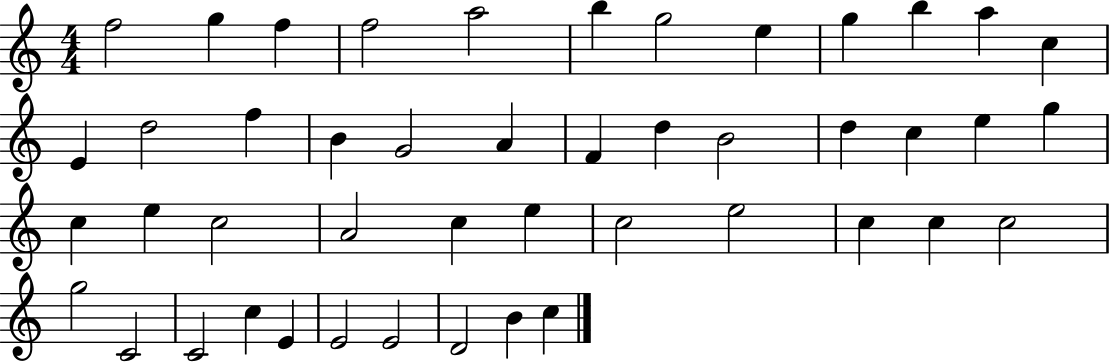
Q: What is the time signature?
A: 4/4